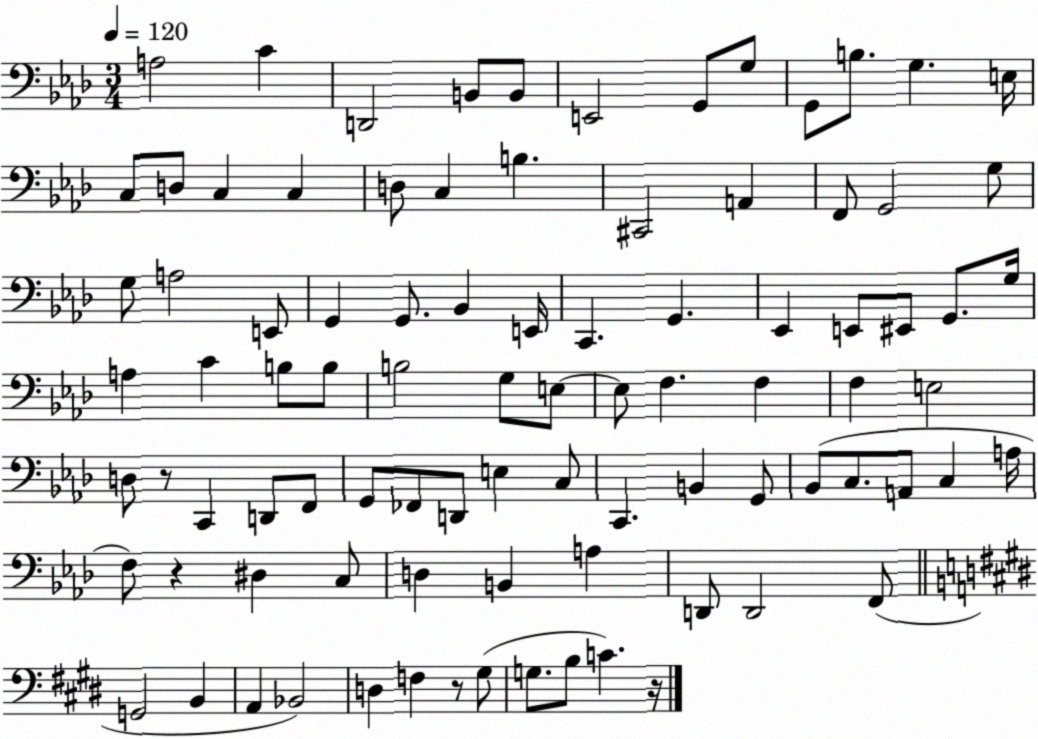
X:1
T:
M:3/4
L:1/8
Q:1/4=120
K:Ab clef=bass
=A,4 C2 | =D,,4 =B,, =B,, | =E,,4 G,, G, | G,, =B,3/2 G,3 =E,/2 |
C, =D, C,2 C,2 | =D, C,2 =B,3 | ^C,,4 =A,,2 | F,, G,,4 G, |
G, =A,4 =E,, | G,,2 G,,3/2 B,,2 =E,,/2 | C,,3 G,,3 | E,,2 =E,, ^E,, G,,3/2 G,/2 |
=A,2 C2 =B, =B, | =B,4 G, =E,- | =E, F,3 F,2 | F,2 =E,4 |
=D, z C,,2 =D,, F,, | G,, _F,, =D,, =E,2 C, | C,,3 =B,,2 G,, | (B,, C,3/2 =A,, C,2 =A,/2 |
F,) z2 ^D,2 C, | =D,2 =B,,2 =A,2 | =D,, =D,,4 (F,, ||
K:E clef=bass
=G,,4 B,,2 | A,,2 _B,,4) | =D,2 =F,2 z (G, | =G,3/2 B, =C3) z/2 |]